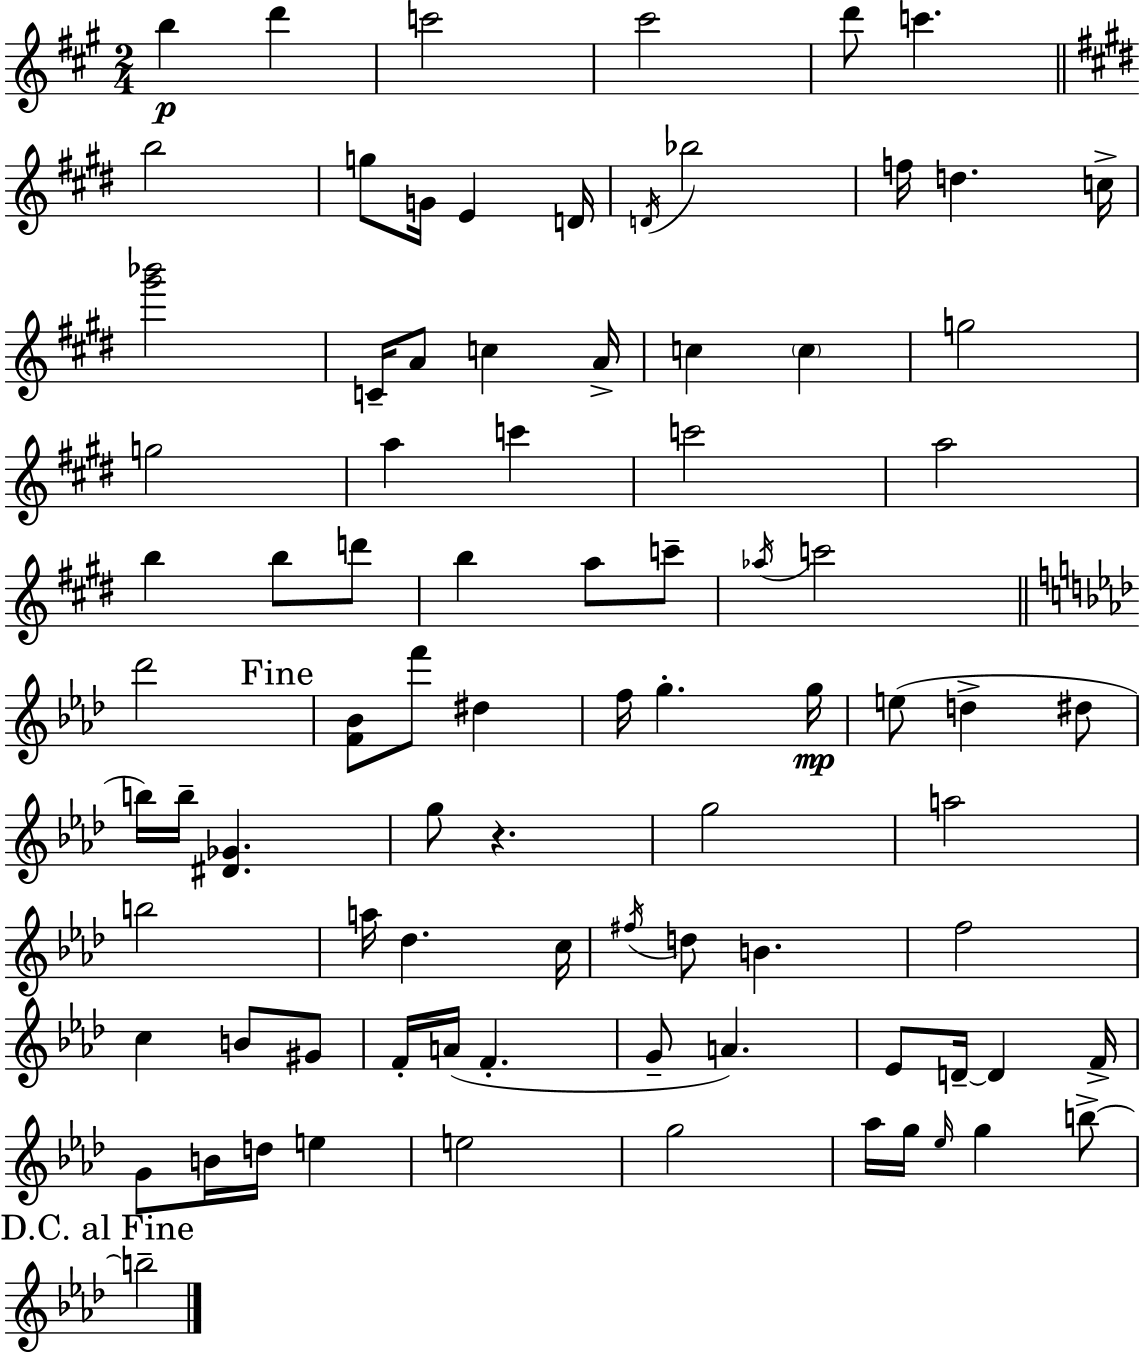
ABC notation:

X:1
T:
M:2/4
L:1/8
K:A
!p!b2 d'2 | =c'4 | c'4 | d' =c'3 ||
K:E
b4 | =g =G/2 E2 =D/2 | {/=D/2} _b4 | =f/2 =d3 !accent!=c/2 |
[g'_b']4 | !tenuto!=C/2 A =c2 !accent!A/2 | =c2 =c2 | =g4 |
=g4 | a2 =c'2 | =c'4 | a4 |
b2 b =d' | b2 a !tenuto!=c' | {/_a/2} =c'4 ||
K:Ab
d'4 "^Fine"| [FB] f' ^d2 | f/2 .g3 !mp!g/2 | (=e !accent!=d2 ^d |
=b/2) !tenuto!=b/2 [^D_G]3 | g z3 | g4 | =a4 |
=b4 | =a/2 d3 c/2 | {/^f/2} =d =B3 | f4 |
c2 =B ^G | .F/2 (=A/2 .F3 | !tenuto!G =A3) | E !tenuto!=D/2- =D2 !accent!F/2 |
G =B/2 =d/2 =e2 | =e4 | g4 | a/2 g/2 {e/2} g2 !accent!=b- |
!tenuto!=b4 "^D.C. al Fine"|]